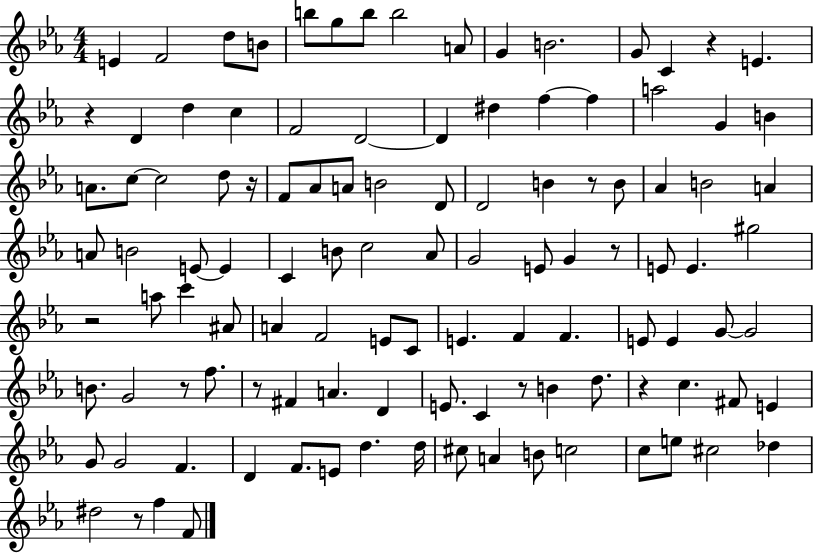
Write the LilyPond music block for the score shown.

{
  \clef treble
  \numericTimeSignature
  \time 4/4
  \key ees \major
  e'4 f'2 d''8 b'8 | b''8 g''8 b''8 b''2 a'8 | g'4 b'2. | g'8 c'4 r4 e'4. | \break r4 d'4 d''4 c''4 | f'2 d'2~ | d'4 dis''4 f''4~ f''4 | a''2 g'4 b'4 | \break a'8. c''8~ c''2 d''8 r16 | f'8 aes'8 a'8 b'2 d'8 | d'2 b'4 r8 b'8 | aes'4 b'2 a'4 | \break a'8 b'2 e'8~ e'4 | c'4 b'8 c''2 aes'8 | g'2 e'8 g'4 r8 | e'8 e'4. gis''2 | \break r2 a''8 c'''4 ais'8 | a'4 f'2 e'8 c'8 | e'4. f'4 f'4. | e'8 e'4 g'8~ g'2 | \break b'8. g'2 r8 f''8. | r8 fis'4 a'4. d'4 | e'8. c'4 r8 b'4 d''8. | r4 c''4. fis'8 e'4 | \break g'8 g'2 f'4. | d'4 f'8. e'8 d''4. d''16 | cis''8 a'4 b'8 c''2 | c''8 e''8 cis''2 des''4 | \break dis''2 r8 f''4 f'8 | \bar "|."
}